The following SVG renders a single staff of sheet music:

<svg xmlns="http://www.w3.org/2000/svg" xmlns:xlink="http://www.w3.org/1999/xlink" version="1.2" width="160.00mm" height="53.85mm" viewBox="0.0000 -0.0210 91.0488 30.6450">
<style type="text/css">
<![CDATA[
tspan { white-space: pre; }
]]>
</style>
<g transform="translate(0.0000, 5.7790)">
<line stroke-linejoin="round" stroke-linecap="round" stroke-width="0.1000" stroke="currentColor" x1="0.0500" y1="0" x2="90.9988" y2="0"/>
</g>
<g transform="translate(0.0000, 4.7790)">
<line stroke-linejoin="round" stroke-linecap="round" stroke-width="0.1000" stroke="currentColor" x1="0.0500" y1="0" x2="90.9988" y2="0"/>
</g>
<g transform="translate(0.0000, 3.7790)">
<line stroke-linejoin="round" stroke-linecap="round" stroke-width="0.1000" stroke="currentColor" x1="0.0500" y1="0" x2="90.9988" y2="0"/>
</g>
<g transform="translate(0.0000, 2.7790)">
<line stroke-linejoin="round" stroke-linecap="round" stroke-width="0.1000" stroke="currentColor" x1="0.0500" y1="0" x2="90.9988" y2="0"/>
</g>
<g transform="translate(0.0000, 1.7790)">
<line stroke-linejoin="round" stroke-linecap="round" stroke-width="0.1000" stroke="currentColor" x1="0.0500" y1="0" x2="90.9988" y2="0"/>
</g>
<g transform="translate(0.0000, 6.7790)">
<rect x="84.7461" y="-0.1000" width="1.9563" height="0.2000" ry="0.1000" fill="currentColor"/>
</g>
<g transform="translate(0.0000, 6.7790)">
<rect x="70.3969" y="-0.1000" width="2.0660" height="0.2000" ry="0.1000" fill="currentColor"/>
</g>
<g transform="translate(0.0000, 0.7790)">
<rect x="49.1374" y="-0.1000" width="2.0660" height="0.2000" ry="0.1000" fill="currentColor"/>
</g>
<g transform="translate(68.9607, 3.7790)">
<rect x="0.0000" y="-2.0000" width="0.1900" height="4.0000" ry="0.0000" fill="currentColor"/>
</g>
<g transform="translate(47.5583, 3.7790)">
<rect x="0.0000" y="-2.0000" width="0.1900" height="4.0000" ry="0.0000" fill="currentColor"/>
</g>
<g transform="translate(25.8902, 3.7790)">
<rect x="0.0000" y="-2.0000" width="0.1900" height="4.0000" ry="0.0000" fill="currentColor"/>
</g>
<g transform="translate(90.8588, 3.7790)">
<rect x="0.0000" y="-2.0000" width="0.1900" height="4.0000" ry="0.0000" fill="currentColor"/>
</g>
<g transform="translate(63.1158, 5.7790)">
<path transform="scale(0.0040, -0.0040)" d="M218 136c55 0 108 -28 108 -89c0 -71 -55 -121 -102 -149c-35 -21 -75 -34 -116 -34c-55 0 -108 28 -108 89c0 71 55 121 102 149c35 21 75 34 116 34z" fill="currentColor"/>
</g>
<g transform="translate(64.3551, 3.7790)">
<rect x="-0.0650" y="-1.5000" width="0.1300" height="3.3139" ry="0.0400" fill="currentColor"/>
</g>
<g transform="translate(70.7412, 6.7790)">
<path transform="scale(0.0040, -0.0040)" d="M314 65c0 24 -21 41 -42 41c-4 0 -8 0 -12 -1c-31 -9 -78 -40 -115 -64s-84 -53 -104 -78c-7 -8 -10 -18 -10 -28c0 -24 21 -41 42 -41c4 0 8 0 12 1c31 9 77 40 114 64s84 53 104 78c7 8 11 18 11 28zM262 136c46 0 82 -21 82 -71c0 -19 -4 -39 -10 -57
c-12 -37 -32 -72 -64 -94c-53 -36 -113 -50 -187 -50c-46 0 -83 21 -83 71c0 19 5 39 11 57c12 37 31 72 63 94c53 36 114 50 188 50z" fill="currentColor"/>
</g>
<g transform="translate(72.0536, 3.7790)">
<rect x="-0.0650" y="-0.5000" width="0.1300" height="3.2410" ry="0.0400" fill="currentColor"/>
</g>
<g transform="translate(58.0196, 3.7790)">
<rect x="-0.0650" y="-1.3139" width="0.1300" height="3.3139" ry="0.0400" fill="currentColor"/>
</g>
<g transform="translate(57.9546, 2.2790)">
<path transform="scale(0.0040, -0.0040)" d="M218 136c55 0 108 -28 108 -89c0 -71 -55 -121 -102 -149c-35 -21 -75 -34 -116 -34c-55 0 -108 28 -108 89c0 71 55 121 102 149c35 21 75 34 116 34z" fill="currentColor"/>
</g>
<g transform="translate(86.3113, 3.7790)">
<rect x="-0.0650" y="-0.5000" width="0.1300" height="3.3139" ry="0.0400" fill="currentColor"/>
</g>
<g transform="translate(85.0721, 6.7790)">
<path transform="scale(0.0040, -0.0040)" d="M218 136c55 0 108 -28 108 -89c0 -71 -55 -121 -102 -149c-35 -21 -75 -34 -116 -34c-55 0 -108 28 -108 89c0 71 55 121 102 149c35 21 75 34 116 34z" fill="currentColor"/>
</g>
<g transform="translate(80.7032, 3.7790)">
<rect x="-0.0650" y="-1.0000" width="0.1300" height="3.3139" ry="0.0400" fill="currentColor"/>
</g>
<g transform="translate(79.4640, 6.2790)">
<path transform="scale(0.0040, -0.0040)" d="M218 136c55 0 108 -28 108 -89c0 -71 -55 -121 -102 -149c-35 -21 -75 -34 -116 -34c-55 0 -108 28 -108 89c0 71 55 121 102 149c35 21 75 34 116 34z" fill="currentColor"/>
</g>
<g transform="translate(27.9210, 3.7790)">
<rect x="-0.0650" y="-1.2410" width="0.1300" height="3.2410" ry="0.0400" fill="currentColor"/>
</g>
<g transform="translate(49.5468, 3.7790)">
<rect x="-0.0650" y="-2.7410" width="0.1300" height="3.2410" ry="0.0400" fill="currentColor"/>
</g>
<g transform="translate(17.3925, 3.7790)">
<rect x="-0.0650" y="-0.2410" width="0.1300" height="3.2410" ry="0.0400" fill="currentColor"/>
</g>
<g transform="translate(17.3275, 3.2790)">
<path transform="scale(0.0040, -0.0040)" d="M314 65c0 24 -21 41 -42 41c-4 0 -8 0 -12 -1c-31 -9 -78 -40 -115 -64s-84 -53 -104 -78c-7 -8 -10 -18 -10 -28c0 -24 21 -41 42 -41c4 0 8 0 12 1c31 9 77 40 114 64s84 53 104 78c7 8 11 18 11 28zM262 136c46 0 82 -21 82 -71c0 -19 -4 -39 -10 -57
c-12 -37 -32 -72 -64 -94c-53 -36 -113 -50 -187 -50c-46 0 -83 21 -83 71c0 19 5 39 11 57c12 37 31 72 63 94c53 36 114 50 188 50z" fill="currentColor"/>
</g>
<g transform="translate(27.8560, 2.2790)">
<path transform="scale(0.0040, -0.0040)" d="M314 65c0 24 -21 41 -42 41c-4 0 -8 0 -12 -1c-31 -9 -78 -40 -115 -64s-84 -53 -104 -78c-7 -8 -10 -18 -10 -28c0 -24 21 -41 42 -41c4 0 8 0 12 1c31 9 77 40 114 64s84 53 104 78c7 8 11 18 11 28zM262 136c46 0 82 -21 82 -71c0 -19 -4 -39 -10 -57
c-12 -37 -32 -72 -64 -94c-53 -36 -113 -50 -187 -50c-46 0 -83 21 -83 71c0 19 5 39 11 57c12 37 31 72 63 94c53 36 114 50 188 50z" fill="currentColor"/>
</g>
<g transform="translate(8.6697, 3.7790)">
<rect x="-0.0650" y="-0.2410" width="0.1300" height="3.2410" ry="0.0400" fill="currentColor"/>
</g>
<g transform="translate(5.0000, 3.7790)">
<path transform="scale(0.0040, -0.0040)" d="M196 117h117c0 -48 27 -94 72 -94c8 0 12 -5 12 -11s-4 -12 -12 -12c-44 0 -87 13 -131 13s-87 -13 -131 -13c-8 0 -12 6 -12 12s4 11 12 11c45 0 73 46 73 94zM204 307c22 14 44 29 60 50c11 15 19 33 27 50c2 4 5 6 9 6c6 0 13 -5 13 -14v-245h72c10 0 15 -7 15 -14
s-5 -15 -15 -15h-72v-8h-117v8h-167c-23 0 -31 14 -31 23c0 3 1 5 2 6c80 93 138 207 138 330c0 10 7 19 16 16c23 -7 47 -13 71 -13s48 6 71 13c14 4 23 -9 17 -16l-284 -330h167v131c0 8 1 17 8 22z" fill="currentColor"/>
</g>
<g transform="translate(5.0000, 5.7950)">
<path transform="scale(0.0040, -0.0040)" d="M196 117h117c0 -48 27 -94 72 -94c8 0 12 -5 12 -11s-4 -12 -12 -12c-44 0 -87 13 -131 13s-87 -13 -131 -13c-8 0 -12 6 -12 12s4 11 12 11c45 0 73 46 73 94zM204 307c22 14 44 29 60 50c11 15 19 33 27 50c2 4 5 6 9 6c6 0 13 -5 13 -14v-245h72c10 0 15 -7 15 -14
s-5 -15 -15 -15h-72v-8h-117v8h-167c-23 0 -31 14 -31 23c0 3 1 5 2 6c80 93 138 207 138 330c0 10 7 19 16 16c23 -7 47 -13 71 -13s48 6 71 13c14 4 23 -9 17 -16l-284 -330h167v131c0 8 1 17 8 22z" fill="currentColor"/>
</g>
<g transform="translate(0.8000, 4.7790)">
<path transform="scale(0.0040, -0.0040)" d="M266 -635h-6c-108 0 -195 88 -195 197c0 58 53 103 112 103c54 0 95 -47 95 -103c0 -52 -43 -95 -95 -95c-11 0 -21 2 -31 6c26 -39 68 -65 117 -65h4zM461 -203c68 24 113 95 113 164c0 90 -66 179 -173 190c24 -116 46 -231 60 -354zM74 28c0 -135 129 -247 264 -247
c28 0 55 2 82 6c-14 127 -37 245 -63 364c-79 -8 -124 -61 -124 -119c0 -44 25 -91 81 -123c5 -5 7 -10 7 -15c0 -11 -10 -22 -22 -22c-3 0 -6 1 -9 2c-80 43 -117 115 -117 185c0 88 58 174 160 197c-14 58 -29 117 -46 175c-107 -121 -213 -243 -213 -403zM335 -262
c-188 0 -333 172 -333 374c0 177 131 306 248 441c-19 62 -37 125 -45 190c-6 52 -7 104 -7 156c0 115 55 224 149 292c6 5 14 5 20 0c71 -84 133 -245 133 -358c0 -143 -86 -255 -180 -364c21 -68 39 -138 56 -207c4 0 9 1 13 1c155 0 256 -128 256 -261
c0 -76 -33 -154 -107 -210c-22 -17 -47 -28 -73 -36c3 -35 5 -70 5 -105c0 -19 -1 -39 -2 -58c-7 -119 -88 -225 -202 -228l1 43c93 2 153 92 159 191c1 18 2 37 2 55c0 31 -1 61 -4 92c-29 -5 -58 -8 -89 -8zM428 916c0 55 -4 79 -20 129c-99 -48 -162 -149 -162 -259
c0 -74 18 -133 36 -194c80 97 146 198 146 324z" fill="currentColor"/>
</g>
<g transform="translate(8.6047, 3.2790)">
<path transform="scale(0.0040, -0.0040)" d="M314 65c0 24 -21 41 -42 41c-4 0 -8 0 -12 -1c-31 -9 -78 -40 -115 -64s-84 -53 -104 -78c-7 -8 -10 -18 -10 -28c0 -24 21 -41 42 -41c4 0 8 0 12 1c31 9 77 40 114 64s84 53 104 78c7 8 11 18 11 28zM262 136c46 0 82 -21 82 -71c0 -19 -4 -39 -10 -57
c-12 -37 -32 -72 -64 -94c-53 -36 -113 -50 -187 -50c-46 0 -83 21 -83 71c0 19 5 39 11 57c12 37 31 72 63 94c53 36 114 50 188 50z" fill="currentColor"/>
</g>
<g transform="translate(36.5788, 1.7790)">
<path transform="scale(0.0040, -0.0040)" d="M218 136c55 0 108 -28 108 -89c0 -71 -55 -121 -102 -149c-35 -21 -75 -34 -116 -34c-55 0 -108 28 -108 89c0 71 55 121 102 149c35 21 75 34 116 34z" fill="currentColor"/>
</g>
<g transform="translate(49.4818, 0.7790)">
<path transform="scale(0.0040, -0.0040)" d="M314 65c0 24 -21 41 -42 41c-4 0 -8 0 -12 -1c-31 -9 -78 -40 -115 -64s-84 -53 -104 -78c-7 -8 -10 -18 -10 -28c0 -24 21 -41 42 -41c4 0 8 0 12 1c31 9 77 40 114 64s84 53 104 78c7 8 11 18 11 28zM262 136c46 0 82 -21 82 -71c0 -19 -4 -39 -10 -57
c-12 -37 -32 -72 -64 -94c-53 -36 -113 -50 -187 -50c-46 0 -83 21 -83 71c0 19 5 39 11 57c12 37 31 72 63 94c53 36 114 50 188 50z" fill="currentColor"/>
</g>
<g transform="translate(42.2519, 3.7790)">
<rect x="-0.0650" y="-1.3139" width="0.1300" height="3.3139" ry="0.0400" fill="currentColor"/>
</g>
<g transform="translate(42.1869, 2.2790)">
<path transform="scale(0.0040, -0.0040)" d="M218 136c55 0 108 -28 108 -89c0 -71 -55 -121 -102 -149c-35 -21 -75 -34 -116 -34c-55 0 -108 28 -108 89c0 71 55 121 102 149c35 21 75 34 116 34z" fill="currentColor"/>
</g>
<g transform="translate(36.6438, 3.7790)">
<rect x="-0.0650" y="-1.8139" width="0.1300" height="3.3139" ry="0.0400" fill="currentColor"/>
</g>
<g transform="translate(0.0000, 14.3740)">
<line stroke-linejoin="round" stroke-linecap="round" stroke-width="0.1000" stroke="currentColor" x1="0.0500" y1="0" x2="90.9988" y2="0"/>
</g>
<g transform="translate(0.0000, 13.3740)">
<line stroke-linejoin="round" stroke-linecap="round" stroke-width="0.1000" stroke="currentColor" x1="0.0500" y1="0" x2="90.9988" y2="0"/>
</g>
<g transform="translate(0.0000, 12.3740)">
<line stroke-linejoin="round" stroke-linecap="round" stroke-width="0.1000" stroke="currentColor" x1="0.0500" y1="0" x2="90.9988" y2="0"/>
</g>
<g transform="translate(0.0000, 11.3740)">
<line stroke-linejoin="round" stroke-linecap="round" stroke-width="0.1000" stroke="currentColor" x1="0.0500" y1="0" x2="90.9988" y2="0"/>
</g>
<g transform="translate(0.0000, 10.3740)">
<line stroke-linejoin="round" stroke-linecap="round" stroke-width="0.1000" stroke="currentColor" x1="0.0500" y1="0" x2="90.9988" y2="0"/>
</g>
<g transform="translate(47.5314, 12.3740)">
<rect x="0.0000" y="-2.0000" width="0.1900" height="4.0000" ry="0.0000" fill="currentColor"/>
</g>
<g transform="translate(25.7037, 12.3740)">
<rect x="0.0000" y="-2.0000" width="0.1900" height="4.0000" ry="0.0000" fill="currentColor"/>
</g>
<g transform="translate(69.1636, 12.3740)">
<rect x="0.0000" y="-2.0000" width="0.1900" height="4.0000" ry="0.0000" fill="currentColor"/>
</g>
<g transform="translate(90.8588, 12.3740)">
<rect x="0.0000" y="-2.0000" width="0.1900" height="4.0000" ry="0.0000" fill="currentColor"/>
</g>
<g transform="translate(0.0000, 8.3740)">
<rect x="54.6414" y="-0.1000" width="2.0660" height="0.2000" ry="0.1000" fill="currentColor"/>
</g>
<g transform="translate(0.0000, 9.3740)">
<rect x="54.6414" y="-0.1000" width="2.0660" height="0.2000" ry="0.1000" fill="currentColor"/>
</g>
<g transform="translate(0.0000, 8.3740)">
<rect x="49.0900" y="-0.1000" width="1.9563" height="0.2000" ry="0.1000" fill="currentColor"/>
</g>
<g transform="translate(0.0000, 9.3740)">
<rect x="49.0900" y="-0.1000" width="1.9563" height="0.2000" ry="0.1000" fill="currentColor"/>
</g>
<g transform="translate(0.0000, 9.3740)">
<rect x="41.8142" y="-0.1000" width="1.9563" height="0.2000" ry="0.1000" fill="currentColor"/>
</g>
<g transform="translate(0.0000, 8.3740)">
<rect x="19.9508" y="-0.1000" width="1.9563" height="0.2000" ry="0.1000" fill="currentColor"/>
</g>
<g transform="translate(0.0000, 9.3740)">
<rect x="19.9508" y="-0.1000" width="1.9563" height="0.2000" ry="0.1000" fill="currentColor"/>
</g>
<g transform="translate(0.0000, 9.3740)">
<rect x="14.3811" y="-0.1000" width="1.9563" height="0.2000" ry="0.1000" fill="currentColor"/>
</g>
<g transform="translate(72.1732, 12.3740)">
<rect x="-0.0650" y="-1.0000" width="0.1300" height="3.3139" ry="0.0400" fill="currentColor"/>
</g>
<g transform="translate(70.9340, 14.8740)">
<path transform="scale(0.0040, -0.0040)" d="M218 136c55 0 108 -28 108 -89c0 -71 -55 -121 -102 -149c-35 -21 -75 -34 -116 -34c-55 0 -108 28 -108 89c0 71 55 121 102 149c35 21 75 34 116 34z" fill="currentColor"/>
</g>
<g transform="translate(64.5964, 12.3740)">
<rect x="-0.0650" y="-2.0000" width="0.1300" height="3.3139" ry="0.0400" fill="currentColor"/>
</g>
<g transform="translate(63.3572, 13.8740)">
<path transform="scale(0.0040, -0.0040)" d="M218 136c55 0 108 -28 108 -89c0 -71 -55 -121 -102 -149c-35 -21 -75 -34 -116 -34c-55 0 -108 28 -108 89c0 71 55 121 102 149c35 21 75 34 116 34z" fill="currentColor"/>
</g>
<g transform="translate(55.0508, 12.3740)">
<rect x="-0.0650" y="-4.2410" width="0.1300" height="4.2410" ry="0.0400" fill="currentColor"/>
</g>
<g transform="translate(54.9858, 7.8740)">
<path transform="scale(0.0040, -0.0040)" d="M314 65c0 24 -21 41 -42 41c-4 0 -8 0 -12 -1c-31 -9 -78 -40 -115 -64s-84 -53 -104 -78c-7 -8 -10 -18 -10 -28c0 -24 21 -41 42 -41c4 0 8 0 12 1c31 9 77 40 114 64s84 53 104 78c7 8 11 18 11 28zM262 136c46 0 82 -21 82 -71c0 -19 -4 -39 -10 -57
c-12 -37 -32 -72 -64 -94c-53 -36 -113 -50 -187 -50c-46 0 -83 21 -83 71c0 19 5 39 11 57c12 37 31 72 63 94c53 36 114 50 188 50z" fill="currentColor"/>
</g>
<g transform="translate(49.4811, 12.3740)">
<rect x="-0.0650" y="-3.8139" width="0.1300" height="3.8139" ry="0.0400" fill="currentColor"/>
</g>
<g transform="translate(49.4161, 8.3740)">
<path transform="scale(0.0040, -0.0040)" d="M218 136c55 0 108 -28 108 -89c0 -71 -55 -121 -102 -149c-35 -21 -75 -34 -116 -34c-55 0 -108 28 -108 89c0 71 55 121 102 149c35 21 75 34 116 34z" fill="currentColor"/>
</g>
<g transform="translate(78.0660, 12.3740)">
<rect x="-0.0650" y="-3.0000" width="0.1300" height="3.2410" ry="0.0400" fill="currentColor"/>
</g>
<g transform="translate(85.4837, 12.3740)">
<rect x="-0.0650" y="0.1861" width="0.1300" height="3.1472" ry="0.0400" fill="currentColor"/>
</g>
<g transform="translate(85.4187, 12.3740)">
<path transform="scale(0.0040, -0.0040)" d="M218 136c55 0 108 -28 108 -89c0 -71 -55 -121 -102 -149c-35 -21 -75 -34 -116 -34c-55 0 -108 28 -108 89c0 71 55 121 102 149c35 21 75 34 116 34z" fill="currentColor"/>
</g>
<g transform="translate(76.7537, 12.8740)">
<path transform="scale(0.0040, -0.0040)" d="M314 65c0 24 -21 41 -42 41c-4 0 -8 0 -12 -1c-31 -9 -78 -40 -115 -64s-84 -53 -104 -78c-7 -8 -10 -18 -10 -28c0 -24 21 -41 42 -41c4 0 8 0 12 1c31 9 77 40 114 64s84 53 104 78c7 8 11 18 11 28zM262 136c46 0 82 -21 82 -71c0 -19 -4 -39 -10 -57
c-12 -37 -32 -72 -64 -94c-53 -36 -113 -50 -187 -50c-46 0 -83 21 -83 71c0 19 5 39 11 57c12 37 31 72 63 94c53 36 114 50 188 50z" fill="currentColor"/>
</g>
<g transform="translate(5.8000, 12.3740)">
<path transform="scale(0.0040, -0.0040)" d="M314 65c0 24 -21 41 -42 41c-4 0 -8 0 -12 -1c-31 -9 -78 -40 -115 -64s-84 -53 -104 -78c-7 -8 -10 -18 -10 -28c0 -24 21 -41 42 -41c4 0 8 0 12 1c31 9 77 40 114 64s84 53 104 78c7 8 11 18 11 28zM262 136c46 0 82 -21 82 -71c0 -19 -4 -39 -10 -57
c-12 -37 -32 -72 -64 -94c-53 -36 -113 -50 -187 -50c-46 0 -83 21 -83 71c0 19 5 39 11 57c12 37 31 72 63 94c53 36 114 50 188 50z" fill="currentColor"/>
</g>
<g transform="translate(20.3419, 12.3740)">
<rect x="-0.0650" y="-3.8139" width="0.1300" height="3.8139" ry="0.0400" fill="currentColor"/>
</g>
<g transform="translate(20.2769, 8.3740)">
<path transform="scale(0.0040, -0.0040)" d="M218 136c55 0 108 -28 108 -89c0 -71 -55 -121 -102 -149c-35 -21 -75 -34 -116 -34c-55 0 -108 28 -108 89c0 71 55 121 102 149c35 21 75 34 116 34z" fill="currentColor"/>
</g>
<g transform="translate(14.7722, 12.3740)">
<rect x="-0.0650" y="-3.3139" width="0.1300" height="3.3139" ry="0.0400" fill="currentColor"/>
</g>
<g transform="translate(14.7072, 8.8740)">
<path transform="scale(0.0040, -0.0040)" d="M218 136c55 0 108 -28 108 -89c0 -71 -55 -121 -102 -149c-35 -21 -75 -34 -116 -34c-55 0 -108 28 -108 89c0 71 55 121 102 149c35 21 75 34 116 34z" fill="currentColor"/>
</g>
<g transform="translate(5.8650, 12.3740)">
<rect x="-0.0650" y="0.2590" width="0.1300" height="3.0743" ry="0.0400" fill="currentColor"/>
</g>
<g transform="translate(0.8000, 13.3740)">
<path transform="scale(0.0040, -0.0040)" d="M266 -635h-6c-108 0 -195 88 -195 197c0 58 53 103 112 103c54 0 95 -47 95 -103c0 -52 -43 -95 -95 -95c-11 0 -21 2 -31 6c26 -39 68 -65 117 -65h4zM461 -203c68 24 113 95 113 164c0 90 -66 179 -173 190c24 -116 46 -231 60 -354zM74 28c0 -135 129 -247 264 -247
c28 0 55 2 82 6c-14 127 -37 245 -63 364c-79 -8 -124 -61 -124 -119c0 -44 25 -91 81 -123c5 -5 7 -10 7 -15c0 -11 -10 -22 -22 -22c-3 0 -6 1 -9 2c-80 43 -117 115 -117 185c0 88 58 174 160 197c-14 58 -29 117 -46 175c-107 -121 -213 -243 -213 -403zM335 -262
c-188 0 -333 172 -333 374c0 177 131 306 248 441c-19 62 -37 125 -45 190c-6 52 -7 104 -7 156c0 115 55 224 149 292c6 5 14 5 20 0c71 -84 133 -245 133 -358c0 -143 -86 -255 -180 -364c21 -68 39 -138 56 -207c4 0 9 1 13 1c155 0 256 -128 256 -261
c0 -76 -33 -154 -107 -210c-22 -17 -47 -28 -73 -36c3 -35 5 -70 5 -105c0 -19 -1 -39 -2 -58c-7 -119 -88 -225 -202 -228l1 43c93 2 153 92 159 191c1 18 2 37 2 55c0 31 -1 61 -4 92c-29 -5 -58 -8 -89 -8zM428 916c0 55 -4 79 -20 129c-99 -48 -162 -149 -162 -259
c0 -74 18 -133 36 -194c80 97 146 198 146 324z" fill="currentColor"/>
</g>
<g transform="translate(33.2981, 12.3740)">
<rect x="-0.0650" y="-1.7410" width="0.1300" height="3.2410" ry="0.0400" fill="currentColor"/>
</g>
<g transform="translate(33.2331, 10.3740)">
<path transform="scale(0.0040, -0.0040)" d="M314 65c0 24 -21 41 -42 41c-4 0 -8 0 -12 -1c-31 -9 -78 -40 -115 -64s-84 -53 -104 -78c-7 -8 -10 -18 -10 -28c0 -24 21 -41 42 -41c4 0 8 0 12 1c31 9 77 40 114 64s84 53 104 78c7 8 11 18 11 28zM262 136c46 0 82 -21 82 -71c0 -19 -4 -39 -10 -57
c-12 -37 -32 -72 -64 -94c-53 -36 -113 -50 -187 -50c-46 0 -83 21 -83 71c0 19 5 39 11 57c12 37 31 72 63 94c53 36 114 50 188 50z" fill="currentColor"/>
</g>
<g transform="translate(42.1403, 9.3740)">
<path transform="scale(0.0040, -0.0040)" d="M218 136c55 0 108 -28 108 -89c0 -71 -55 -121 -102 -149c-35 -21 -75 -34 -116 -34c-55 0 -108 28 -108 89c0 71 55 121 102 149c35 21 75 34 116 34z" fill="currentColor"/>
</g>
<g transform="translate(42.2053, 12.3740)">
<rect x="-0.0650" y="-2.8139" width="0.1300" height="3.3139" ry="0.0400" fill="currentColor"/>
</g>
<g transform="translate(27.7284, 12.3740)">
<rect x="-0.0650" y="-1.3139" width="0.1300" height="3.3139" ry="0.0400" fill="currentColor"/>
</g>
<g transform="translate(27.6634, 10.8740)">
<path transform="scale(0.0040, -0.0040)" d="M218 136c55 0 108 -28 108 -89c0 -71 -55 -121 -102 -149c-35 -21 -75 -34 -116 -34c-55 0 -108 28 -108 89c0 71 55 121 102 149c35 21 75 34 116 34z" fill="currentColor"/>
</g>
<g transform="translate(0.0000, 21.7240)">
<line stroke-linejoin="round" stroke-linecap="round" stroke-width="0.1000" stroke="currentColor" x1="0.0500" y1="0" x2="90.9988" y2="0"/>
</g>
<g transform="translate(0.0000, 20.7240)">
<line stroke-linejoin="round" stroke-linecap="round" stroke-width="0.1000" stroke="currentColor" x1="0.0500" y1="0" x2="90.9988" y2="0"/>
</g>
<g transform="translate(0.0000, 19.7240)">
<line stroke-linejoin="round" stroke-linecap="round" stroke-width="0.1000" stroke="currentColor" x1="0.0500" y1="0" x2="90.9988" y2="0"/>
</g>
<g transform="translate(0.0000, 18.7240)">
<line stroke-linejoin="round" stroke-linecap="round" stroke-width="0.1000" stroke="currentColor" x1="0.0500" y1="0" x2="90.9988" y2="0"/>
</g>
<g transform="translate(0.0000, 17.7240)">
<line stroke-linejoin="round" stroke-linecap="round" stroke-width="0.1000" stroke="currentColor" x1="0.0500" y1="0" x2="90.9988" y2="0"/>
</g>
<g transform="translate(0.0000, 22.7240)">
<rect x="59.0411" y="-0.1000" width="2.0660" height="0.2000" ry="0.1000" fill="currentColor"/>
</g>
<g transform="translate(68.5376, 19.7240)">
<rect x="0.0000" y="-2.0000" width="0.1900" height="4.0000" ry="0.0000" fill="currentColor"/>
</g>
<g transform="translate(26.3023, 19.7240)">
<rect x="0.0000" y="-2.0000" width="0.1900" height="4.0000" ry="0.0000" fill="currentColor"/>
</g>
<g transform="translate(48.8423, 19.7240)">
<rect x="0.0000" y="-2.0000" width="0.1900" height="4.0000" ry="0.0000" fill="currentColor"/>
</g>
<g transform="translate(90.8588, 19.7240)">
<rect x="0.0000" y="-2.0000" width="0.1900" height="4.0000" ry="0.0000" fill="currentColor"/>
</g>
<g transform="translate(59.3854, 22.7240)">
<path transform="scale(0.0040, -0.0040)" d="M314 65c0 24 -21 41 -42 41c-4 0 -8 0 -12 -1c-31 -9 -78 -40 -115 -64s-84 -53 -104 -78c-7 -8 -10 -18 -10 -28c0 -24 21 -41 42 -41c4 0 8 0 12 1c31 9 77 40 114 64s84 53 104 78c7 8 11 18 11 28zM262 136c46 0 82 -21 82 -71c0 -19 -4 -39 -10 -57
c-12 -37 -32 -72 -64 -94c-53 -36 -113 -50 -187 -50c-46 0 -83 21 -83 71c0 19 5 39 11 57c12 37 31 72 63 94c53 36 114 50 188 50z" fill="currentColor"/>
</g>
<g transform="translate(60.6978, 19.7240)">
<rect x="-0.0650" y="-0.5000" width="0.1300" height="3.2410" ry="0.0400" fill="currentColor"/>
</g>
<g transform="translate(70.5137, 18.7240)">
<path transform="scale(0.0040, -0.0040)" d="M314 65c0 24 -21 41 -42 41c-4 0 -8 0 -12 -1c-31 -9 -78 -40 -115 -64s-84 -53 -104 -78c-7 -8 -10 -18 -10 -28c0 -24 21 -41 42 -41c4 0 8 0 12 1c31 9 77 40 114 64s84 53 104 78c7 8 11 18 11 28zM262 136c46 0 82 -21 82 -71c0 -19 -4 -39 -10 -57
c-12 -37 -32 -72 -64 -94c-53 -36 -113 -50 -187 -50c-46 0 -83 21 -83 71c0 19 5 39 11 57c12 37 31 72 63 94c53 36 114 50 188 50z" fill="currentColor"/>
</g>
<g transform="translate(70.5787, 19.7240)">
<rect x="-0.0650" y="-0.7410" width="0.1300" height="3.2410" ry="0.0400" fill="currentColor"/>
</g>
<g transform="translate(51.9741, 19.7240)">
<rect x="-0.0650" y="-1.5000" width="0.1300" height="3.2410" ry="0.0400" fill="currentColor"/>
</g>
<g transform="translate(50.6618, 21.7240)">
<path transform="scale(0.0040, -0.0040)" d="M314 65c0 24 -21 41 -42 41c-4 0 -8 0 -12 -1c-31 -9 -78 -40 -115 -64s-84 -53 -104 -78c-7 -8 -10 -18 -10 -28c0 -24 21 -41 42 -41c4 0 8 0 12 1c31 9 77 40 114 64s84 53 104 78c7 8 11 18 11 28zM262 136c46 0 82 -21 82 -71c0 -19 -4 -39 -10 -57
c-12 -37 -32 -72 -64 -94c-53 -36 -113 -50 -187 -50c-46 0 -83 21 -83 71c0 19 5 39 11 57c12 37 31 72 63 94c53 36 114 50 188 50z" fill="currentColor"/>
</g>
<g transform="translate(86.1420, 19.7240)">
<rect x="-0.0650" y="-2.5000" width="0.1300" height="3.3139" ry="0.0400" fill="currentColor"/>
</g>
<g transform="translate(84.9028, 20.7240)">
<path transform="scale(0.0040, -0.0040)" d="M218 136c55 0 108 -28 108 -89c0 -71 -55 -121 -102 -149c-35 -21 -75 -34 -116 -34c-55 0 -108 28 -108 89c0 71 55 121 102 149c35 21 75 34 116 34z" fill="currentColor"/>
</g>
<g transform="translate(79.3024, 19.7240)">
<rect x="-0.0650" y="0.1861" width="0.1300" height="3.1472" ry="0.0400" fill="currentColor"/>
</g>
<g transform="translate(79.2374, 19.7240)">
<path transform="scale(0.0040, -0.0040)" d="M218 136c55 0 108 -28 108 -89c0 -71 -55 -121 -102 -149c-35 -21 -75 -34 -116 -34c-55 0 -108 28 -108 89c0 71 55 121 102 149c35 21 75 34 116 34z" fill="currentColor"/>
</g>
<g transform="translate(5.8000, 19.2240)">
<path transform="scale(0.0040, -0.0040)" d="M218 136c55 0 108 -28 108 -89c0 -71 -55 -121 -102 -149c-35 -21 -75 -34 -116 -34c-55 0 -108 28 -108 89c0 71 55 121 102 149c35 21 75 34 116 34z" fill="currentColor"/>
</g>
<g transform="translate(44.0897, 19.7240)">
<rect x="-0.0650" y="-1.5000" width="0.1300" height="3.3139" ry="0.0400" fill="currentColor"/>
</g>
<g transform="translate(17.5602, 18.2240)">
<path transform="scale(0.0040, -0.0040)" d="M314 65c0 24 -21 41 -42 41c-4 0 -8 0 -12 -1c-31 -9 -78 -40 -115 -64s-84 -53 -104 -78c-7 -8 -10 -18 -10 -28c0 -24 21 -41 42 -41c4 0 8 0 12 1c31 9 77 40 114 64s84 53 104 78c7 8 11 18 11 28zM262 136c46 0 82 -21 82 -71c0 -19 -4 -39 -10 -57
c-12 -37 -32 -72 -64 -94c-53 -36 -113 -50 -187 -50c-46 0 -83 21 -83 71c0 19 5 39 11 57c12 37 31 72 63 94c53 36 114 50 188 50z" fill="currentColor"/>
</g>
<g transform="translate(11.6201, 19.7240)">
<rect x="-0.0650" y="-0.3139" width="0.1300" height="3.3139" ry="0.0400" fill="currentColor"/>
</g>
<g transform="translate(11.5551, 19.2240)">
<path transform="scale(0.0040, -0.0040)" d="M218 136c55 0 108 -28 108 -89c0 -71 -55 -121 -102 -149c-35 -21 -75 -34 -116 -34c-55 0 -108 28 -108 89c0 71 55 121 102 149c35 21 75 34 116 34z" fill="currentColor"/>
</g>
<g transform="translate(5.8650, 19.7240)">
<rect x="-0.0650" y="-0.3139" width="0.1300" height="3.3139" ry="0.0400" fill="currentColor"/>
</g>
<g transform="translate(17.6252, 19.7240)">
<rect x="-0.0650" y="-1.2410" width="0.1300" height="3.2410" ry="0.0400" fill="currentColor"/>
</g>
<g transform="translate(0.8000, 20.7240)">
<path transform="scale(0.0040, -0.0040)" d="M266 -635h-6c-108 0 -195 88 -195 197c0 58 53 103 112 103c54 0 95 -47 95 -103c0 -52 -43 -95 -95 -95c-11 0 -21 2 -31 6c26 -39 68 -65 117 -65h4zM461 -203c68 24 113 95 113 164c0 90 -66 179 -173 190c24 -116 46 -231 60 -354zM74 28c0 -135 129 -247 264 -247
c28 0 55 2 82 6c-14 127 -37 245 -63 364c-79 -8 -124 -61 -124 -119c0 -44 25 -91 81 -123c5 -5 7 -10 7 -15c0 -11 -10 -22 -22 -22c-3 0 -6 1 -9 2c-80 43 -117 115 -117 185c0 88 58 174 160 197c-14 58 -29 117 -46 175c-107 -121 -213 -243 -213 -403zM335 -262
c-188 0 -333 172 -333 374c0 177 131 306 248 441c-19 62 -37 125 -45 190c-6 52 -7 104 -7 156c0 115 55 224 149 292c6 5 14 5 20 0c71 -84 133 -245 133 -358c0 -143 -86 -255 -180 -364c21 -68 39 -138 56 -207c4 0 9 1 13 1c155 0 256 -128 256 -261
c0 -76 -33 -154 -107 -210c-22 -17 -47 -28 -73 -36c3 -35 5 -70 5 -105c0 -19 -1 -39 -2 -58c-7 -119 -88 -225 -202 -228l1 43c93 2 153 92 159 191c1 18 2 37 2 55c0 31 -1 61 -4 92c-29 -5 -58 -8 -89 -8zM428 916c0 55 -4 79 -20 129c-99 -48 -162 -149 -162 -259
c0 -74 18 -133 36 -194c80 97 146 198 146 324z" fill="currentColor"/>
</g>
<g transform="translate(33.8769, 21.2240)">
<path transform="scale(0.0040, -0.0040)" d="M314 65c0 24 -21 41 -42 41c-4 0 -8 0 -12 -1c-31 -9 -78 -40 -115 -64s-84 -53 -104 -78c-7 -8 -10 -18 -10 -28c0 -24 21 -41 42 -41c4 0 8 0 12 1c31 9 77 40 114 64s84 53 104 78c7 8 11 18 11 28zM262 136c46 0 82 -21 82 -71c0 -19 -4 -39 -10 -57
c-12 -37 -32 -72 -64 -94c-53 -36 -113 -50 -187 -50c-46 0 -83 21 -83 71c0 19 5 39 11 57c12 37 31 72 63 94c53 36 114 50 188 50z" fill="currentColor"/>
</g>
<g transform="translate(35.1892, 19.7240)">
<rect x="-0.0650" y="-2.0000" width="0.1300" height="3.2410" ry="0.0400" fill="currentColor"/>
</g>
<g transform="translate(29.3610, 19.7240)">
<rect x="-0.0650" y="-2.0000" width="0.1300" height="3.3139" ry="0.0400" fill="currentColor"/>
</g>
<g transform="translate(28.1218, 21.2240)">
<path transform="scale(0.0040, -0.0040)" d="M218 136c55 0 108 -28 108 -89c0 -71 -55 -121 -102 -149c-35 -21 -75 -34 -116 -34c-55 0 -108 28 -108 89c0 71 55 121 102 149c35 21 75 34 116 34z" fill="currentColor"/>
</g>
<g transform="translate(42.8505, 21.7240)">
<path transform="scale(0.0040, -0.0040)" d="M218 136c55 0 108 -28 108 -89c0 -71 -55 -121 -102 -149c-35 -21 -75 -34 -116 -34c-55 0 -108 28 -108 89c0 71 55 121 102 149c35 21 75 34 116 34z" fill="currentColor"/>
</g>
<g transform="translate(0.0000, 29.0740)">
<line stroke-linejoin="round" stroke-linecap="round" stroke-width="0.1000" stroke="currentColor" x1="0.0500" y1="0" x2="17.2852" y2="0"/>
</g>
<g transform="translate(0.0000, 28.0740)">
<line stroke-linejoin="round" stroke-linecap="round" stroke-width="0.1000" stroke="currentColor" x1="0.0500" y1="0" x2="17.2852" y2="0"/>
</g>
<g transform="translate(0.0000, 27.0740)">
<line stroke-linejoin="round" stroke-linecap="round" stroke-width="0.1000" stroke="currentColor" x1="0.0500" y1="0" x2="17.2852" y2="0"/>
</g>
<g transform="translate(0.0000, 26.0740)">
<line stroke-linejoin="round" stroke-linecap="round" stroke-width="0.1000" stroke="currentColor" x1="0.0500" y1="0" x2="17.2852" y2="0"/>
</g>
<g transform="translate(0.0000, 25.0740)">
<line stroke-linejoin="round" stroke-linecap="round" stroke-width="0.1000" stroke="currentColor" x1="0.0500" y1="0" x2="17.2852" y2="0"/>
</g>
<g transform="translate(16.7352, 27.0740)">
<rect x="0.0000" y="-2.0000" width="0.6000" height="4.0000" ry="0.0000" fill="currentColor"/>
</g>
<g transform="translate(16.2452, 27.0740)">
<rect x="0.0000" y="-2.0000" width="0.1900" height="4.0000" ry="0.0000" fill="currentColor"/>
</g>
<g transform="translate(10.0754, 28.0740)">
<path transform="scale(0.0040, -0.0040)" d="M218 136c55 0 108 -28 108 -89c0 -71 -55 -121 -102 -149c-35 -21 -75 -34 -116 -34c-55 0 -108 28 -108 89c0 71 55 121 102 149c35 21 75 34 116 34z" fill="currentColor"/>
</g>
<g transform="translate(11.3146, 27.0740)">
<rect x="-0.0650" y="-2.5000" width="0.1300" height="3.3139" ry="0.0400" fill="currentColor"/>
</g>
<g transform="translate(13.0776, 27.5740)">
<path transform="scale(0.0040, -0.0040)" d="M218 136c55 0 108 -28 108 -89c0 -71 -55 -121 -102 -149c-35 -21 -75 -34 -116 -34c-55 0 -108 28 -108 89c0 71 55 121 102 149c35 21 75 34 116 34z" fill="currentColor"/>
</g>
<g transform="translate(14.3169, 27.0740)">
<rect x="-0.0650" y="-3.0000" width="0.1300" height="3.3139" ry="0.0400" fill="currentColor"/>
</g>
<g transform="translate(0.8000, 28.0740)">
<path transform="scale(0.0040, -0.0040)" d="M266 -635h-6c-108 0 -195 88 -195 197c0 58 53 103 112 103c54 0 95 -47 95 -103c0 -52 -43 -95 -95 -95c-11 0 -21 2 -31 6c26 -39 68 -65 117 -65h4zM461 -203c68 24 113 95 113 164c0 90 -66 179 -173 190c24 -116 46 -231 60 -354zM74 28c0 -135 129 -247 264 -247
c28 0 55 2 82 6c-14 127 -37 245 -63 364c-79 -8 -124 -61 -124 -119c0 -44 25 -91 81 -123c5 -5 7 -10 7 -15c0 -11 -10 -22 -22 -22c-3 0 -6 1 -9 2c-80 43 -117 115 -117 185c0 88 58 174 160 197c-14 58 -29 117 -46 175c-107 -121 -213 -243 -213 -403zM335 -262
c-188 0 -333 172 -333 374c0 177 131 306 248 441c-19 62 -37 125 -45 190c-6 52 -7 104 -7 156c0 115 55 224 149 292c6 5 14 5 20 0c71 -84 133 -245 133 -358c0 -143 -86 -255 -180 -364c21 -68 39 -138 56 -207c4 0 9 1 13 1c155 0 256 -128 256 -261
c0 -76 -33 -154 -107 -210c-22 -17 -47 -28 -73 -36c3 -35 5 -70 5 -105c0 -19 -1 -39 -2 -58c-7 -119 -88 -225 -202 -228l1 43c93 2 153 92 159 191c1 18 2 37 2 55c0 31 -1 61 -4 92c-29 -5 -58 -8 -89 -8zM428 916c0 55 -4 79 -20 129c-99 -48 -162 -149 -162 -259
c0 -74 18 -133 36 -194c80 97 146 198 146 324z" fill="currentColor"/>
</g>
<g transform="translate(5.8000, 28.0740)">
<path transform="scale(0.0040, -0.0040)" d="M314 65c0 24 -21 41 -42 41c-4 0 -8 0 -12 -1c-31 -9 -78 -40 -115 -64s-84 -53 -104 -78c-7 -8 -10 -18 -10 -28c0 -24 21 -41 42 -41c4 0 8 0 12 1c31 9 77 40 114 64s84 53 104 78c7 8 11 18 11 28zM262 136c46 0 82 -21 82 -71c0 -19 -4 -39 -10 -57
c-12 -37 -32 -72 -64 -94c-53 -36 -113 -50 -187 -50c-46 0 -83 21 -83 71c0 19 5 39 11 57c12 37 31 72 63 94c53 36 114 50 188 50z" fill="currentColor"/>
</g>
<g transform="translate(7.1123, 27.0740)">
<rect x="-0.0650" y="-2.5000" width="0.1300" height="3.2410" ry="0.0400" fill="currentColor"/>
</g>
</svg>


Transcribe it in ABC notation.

X:1
T:
M:4/4
L:1/8
K:C
c4 c4 | e4 f2 e2 | a4 e2 E2 | C4 D2 C2 |
B4 b2 c'2 | e2 f4 a2 | c'2 d'4 F2 | D2 A4 B2 |
c2 c2 e4 | F2 F4 E2 | E4 C4 | d4 B2 G2 |
G4 G2 A2 |]